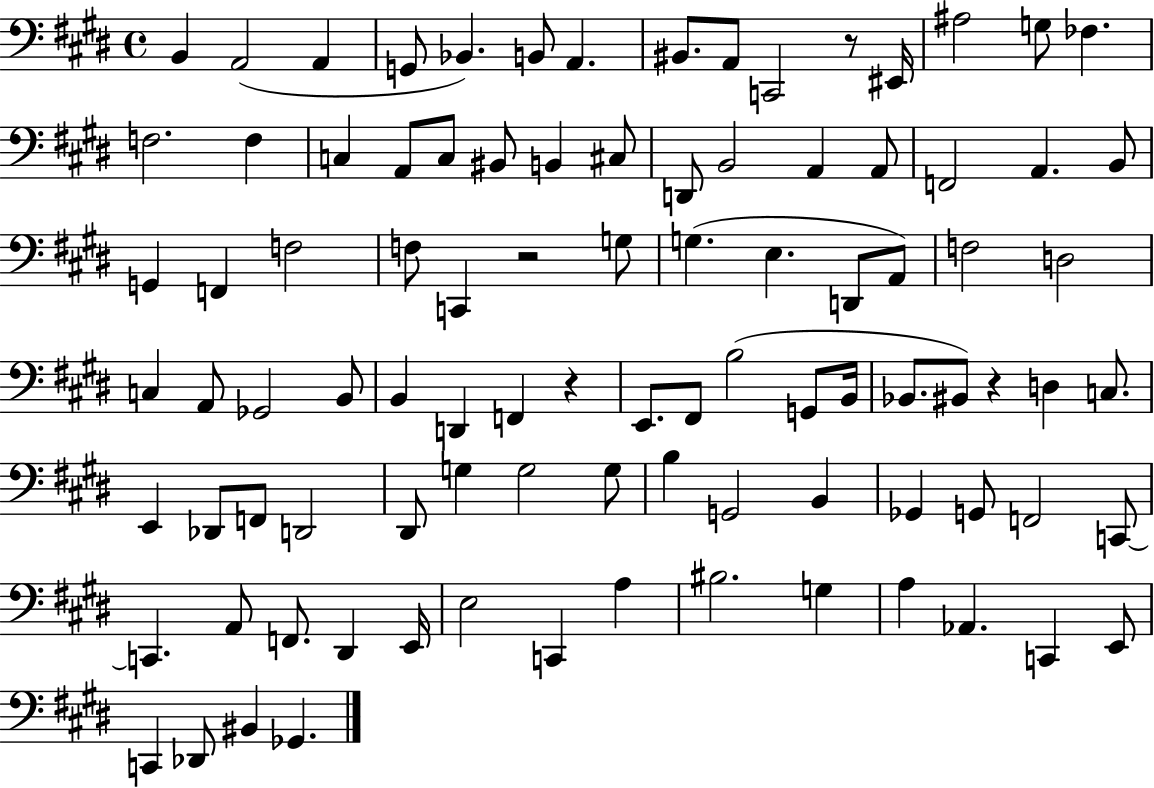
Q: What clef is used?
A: bass